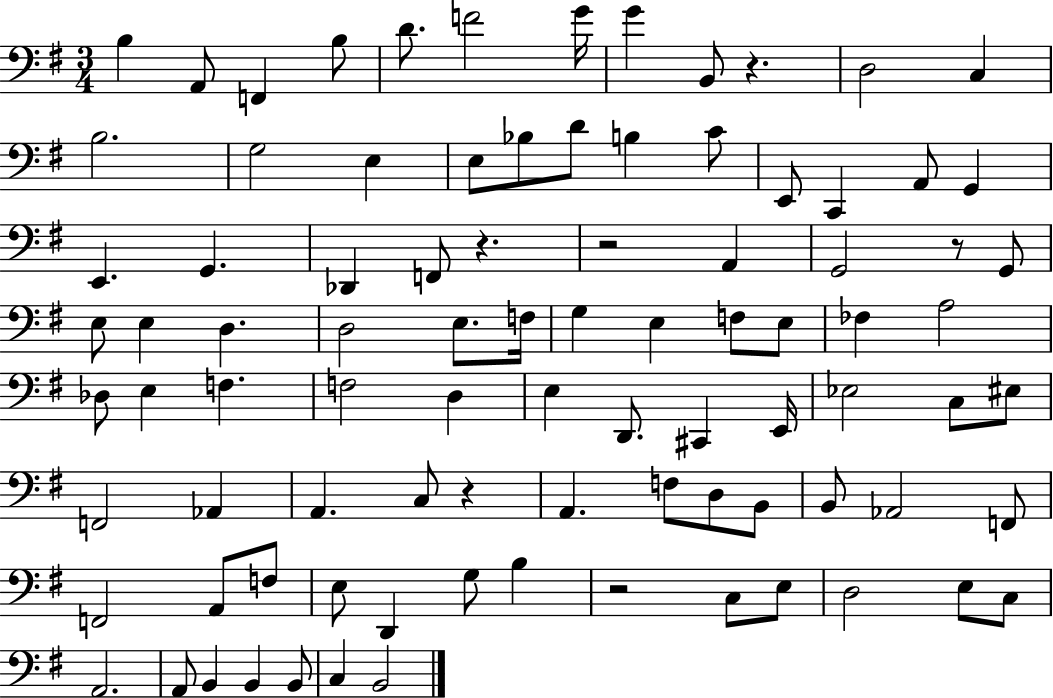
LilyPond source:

{
  \clef bass
  \numericTimeSignature
  \time 3/4
  \key g \major
  b4 a,8 f,4 b8 | d'8. f'2 g'16 | g'4 b,8 r4. | d2 c4 | \break b2. | g2 e4 | e8 bes8 d'8 b4 c'8 | e,8 c,4 a,8 g,4 | \break e,4. g,4. | des,4 f,8 r4. | r2 a,4 | g,2 r8 g,8 | \break e8 e4 d4. | d2 e8. f16 | g4 e4 f8 e8 | fes4 a2 | \break des8 e4 f4. | f2 d4 | e4 d,8. cis,4 e,16 | ees2 c8 eis8 | \break f,2 aes,4 | a,4. c8 r4 | a,4. f8 d8 b,8 | b,8 aes,2 f,8 | \break f,2 a,8 f8 | e8 d,4 g8 b4 | r2 c8 e8 | d2 e8 c8 | \break a,2. | a,8 b,4 b,4 b,8 | c4 b,2 | \bar "|."
}